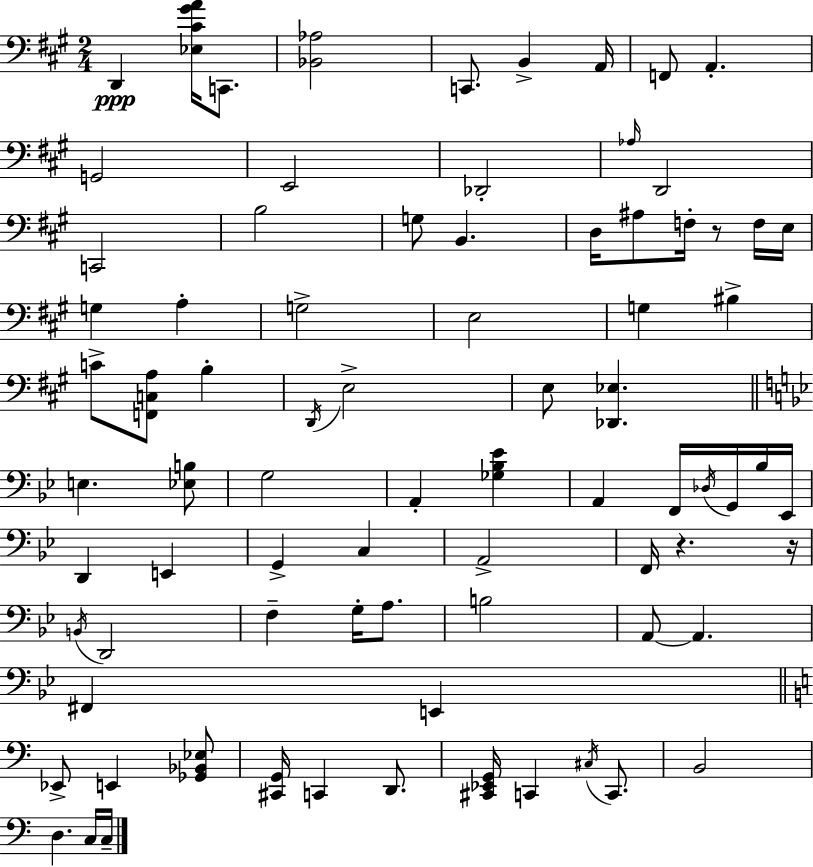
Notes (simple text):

D2/q [Eb3,C#4,G#4,A4]/s C2/e. [Bb2,Ab3]/h C2/e. B2/q A2/s F2/e A2/q. G2/h E2/h Db2/h {Ab3/s} D2/h C2/h B3/h G3/e B2/q. D3/s A#3/e F3/s R/e F3/s E3/s G3/q A3/q G3/h E3/h G3/q B#3/q C4/e [F2,C3,A3]/e B3/q {D2/s} E3/h E3/e [Db2,Eb3]/q. E3/q. [Eb3,B3]/e G3/h A2/q [Gb3,Bb3,Eb4]/q A2/q F2/s {Db3/s} G2/s Bb3/s Eb2/s D2/q E2/q G2/q C3/q A2/h F2/s R/q. R/s {B2/s} D2/h F3/q G3/s A3/e. B3/h A2/e A2/q. F#2/q E2/q Eb2/e E2/q [Gb2,Bb2,Eb3]/e [C#2,G2]/s C2/q D2/e. [C#2,Eb2,G2]/s C2/q {C#3/s} C2/e. B2/h D3/q. C3/s C3/s